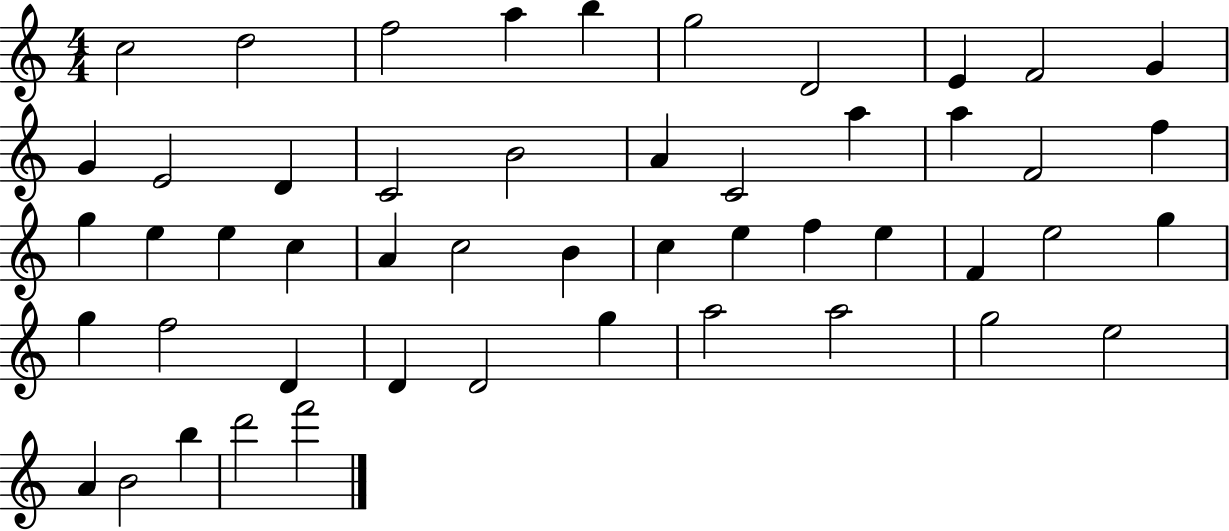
{
  \clef treble
  \numericTimeSignature
  \time 4/4
  \key c \major
  c''2 d''2 | f''2 a''4 b''4 | g''2 d'2 | e'4 f'2 g'4 | \break g'4 e'2 d'4 | c'2 b'2 | a'4 c'2 a''4 | a''4 f'2 f''4 | \break g''4 e''4 e''4 c''4 | a'4 c''2 b'4 | c''4 e''4 f''4 e''4 | f'4 e''2 g''4 | \break g''4 f''2 d'4 | d'4 d'2 g''4 | a''2 a''2 | g''2 e''2 | \break a'4 b'2 b''4 | d'''2 f'''2 | \bar "|."
}